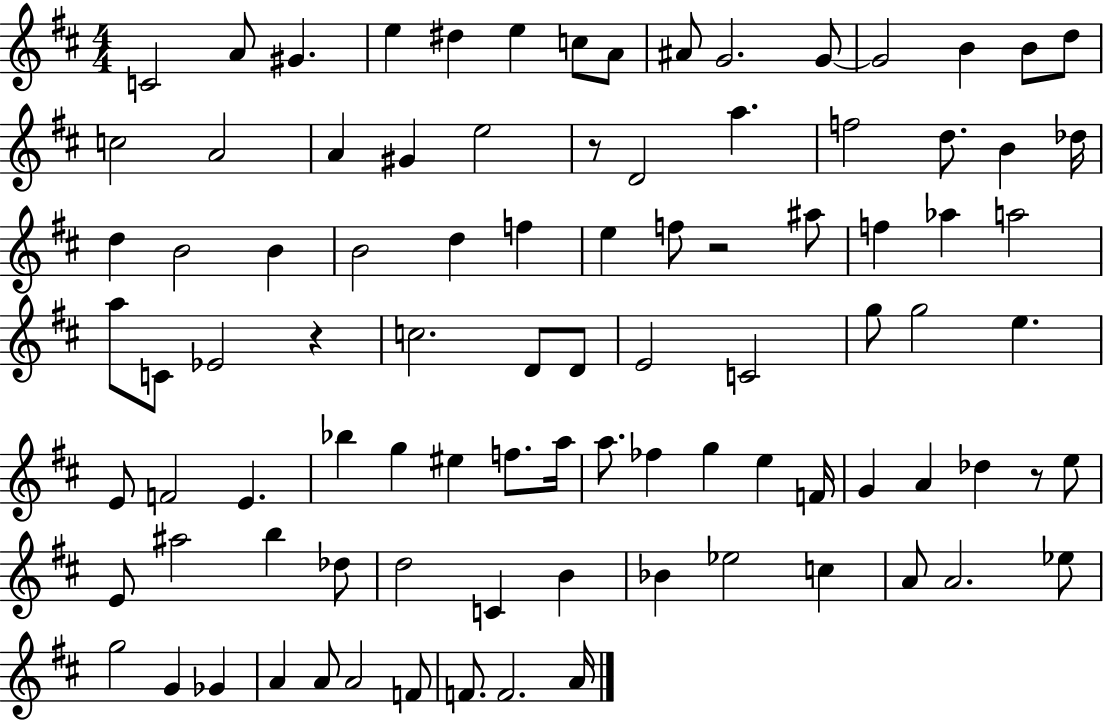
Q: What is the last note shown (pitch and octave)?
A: A4